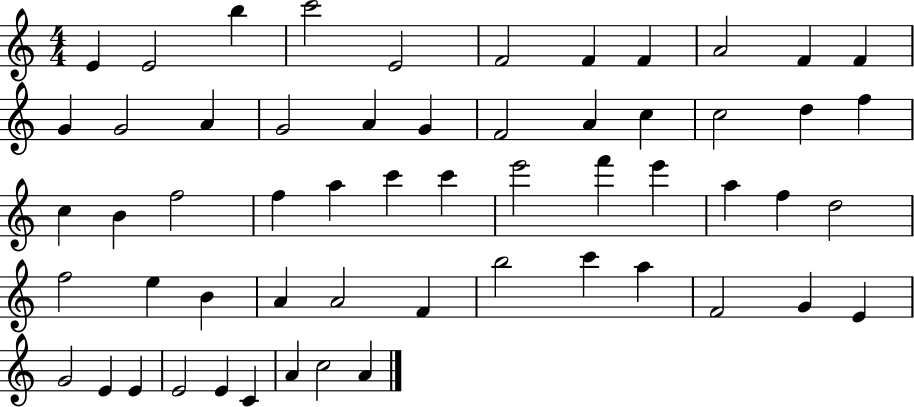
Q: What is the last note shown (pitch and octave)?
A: A4